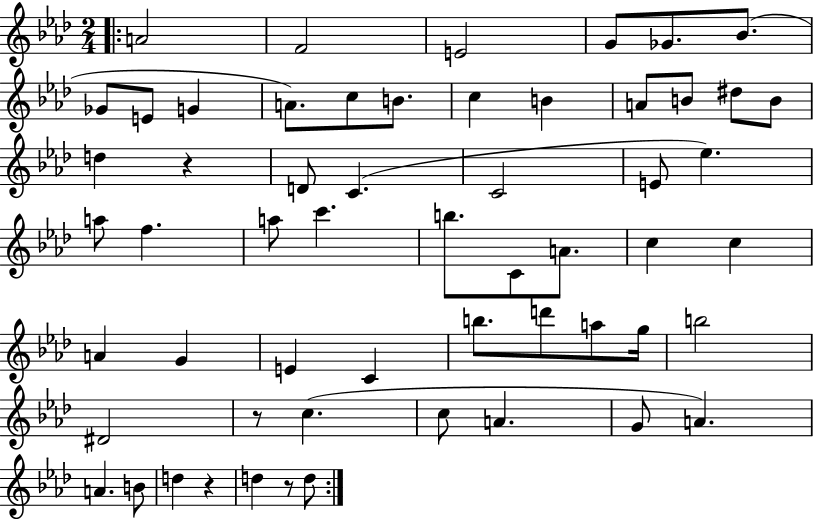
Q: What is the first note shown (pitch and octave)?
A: A4